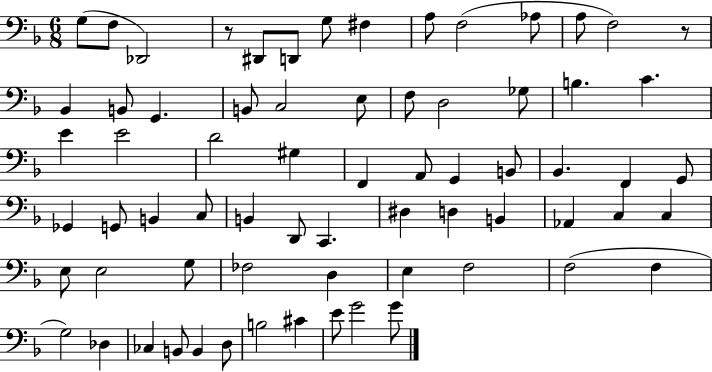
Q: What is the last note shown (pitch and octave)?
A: G4